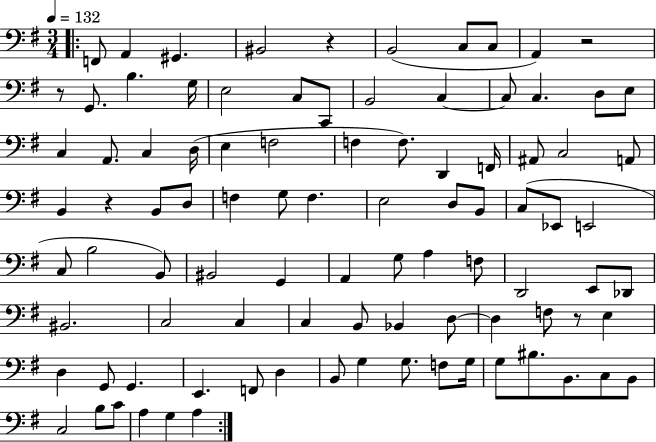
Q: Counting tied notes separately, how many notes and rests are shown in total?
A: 94